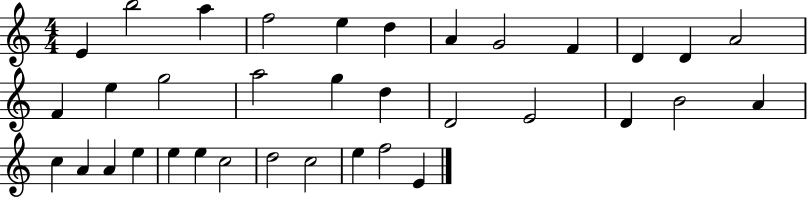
E4/q B5/h A5/q F5/h E5/q D5/q A4/q G4/h F4/q D4/q D4/q A4/h F4/q E5/q G5/h A5/h G5/q D5/q D4/h E4/h D4/q B4/h A4/q C5/q A4/q A4/q E5/q E5/q E5/q C5/h D5/h C5/h E5/q F5/h E4/q